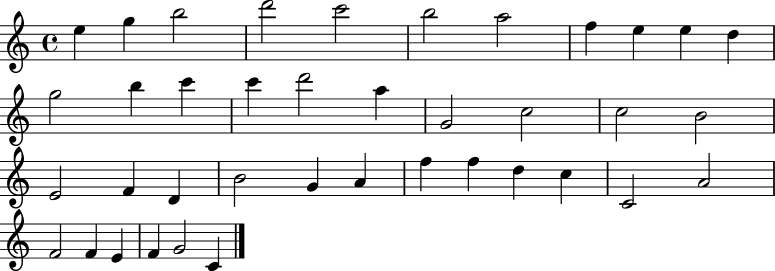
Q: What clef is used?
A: treble